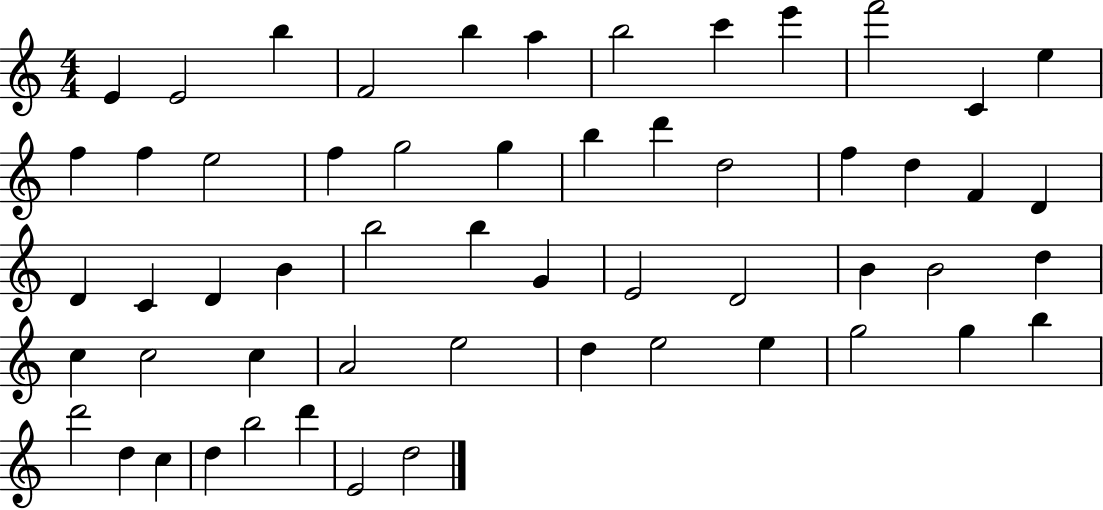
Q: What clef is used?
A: treble